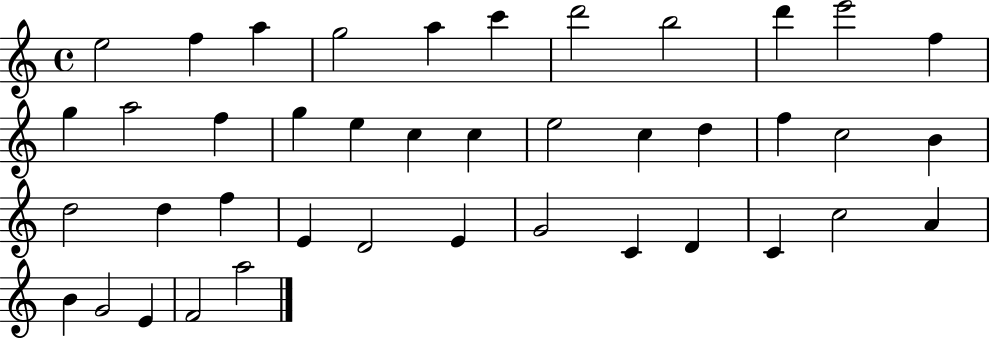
X:1
T:
M:C
L:1/8
K:C
e4 f2 a2 | g4 a2 c'2 | d'4 b4 | d'2 e'4 f2 |
g2 a4 f2 | g2 e2 c2 c2 | e4 c2 d2 | f2 c4 B2 |
d4 d2 f2 | E2 D4 E2 | G4 C2 D2 | C2 c4 A2 |
B2 G4 E2 | F4 a4 |]